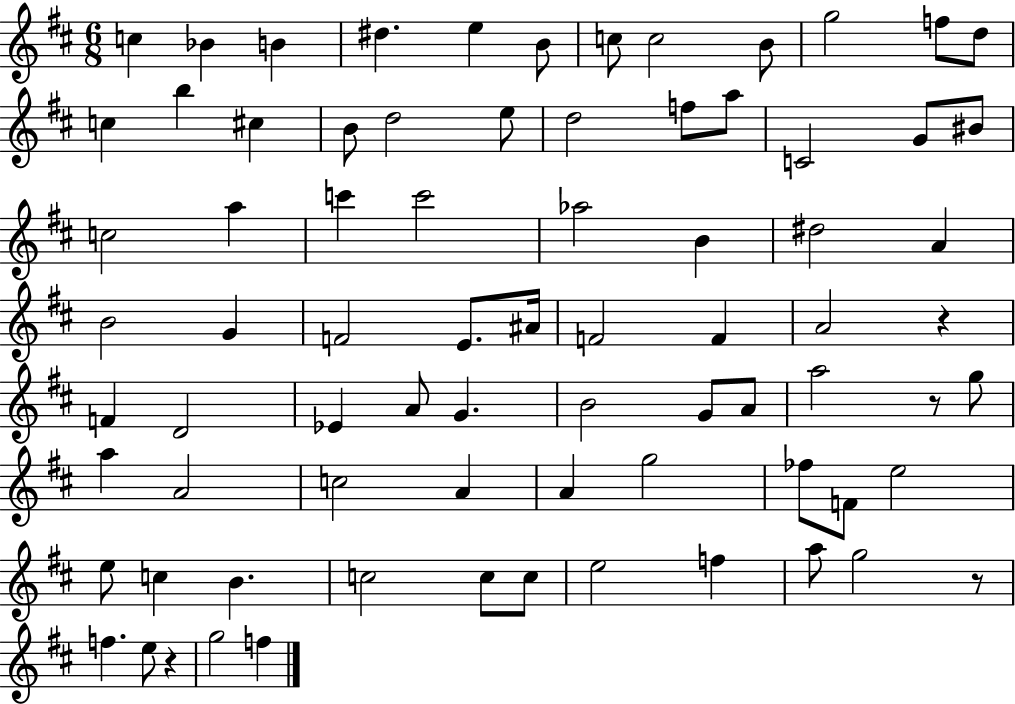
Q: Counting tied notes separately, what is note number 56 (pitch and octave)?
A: G5